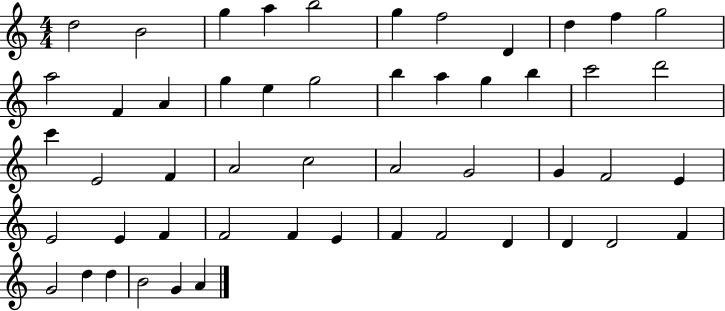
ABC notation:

X:1
T:
M:4/4
L:1/8
K:C
d4 B4 | g2 a2 b4 | g2 f4 D2 | d2 f2 g4 |
a4 F2 A2 | g2 e2 g4 | b2 a2 g2 b2 | c'4 d'4 |
c'2 E4 F2 | A4 c4 | A4 G4 | G2 F4 E2 |
E4 E2 F2 | F4 F2 E2 | F2 F4 D2 | D2 D4 F2 |
G4 d2 d2 | B4 G2 A2 |]